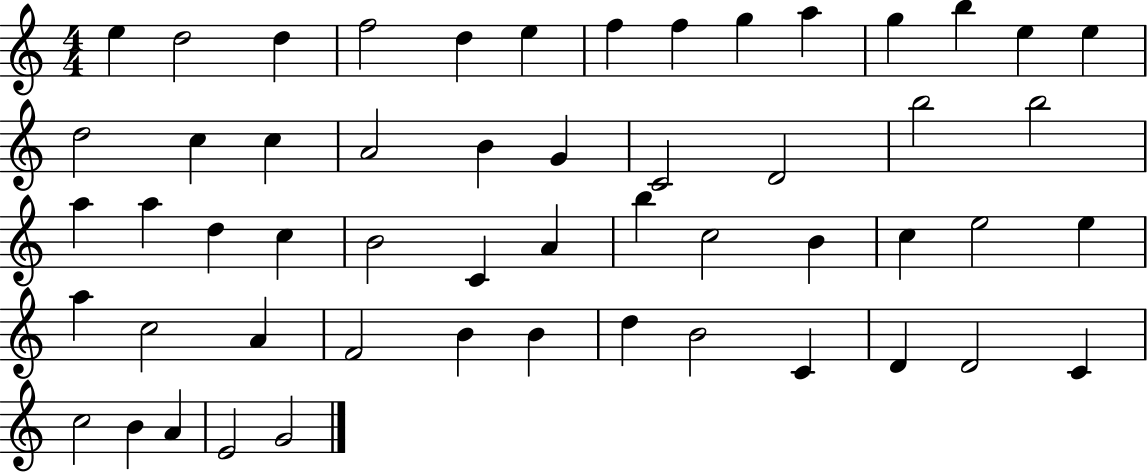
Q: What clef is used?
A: treble